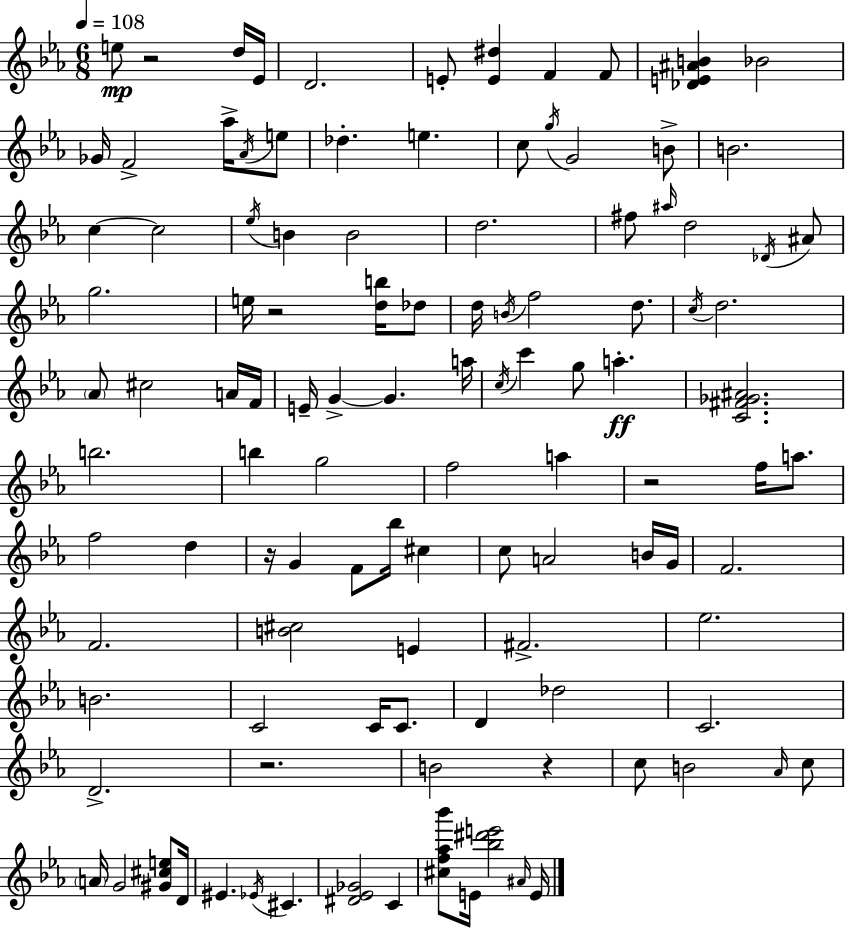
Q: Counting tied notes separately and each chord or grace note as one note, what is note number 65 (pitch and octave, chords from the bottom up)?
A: D5